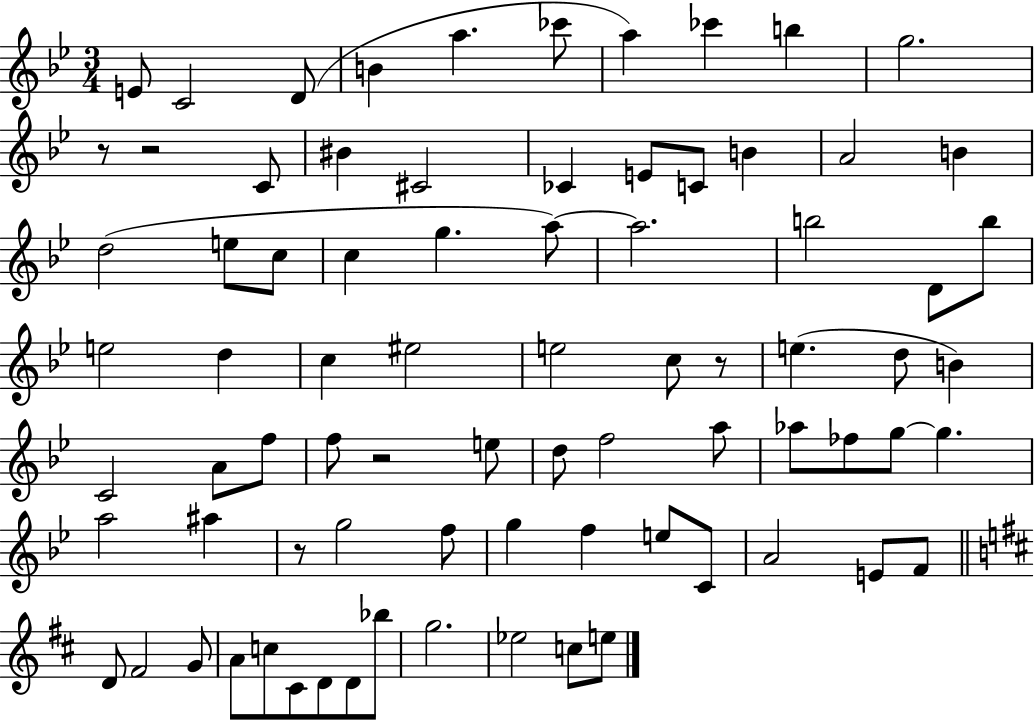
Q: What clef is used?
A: treble